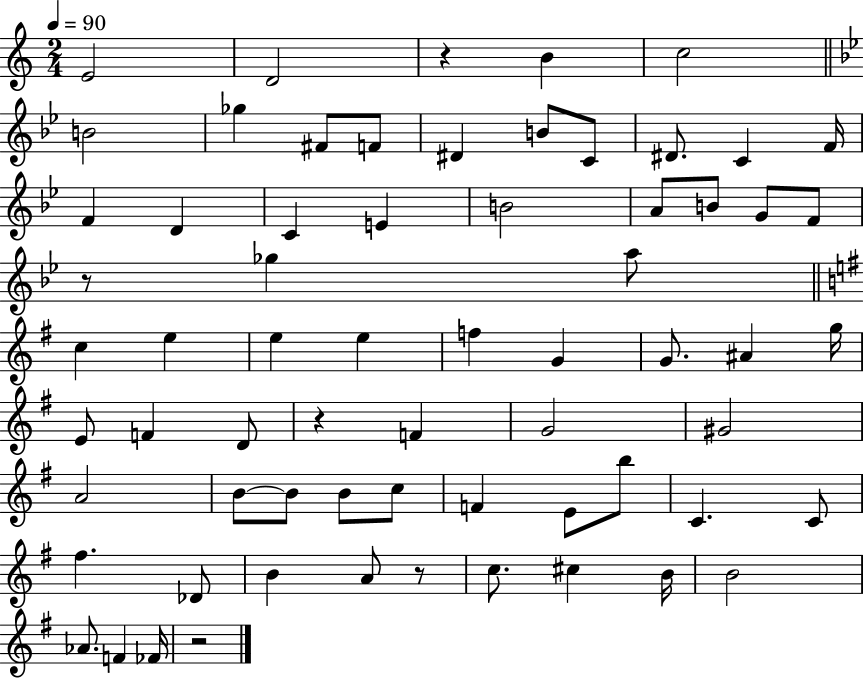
X:1
T:
M:2/4
L:1/8
Q:1/4=90
K:C
E4 | D4 | z2 B2 | c4 ||
K:Bb
=B4 | _g2 ^F =F | ^D2 =B C | ^D3/2 C2 F/2 |
F2 D2 | C2 =E2 | =B4 | A =B G F |
z _g2 a ||
K:G
c2 e2 | e2 e2 | =f2 G2 | G3/2 ^A2 g/2 |
E =F2 D | z2 =F2 | G4 | ^G4 |
A4 | B- B B c | =F2 E b | C3 C |
f3 _D | B2 A z | c3/2 ^c2 B/2 | B4 |
_A3/2 =F2 _F/2 | z4 |]